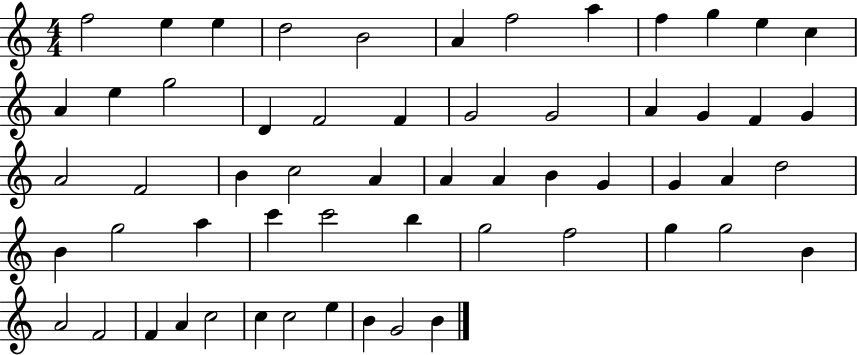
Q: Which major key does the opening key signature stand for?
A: C major